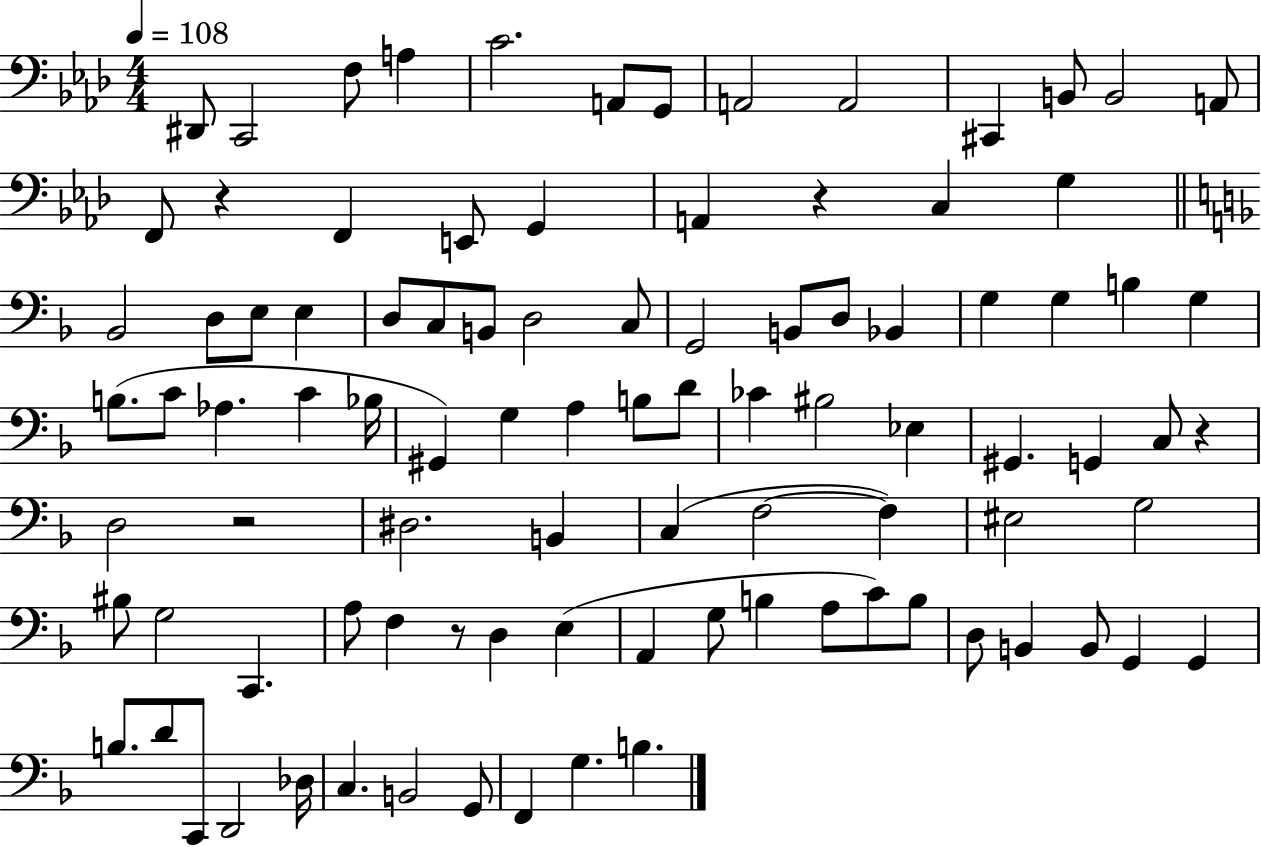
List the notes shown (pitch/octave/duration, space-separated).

D#2/e C2/h F3/e A3/q C4/h. A2/e G2/e A2/h A2/h C#2/q B2/e B2/h A2/e F2/e R/q F2/q E2/e G2/q A2/q R/q C3/q G3/q Bb2/h D3/e E3/e E3/q D3/e C3/e B2/e D3/h C3/e G2/h B2/e D3/e Bb2/q G3/q G3/q B3/q G3/q B3/e. C4/e Ab3/q. C4/q Bb3/s G#2/q G3/q A3/q B3/e D4/e Cb4/q B#3/h Eb3/q G#2/q. G2/q C3/e R/q D3/h R/h D#3/h. B2/q C3/q F3/h F3/q E#3/h G3/h B#3/e G3/h C2/q. A3/e F3/q R/e D3/q E3/q A2/q G3/e B3/q A3/e C4/e B3/e D3/e B2/q B2/e G2/q G2/q B3/e. D4/e C2/e D2/h Db3/s C3/q. B2/h G2/e F2/q G3/q. B3/q.